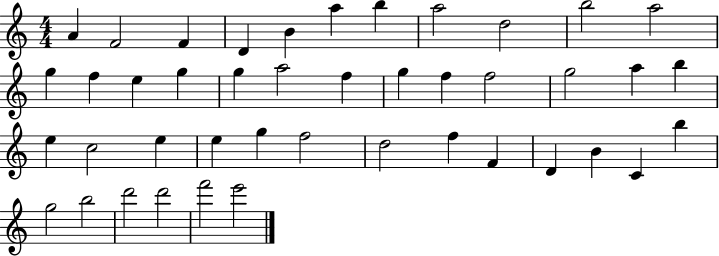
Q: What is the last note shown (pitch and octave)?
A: E6